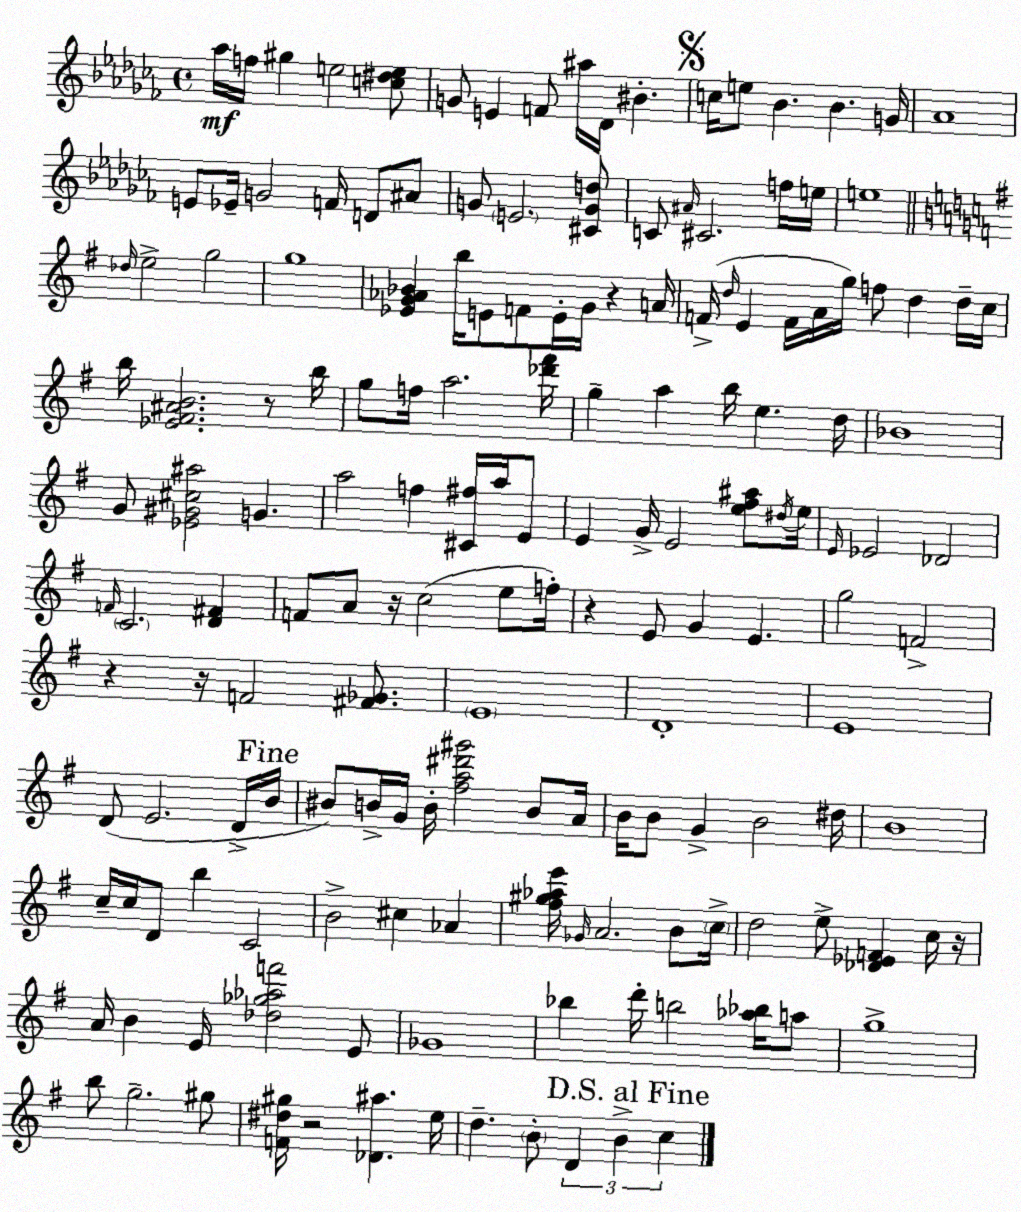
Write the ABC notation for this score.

X:1
T:
M:C
L:1/8
K:Abm
!mf!a/2 =f/2 ^g2 =e4 [=c^d=e] | =G =E2 =F ^a/2 D/2 .^B3 !segno!| =c/2 =e B3 B3 =G/2 | A8 |
=E !tenuto!_E/2 =G4 =F/2 =D ^A | =G =E6 [^C=G=d] | =C {^A/2} ^C6 =f/2 =e/2 | =e8 ||
K:G
{_d/2} !accent!e4 g4 | g8 | [_EG_A_B]2 =b/2 =E =F .=E/2 G/2 z2 =A/2 | (!accent!=F/2 {d/2} E2 =F/2 A/2 g/2) =f d2 !tenuto!d/2 c/2 |
b/2 [_EF^AB]6 z b/2 | g =f/2 a6 [_d'^f']/2 | !tenuto!g2 a2 b/2 e3 d/2 | _B8 |
G [_E^G^c^a]4 =G3 | a4 =f2 [^C^f]/2 a/2 E | E2 !accent!G/2 E4 [ef^a] {/^d/2} e/2 | {E/2} _E4 _D4 |
{=F/2} C6 [D^F]2 | =F A z/2 (c4 e .=f/2) | z2 E G2 E3 | g4 !accent!=F4 |
z2 z/2 =F4 [^F_G]3/2 | E8 | .D8 | E8 |
(D E6 !accent!D/2 B/2 "^Fine"| ^B) !accent!=B/2 G/2 .=B/2 [fa^d'^g']4 =B A/2 | B/2 B !accent!G2 B4 ^d/2 | B8 |
!tenuto!c/2 c/2 D b2 C4 | !accent!B4 ^c2 _A2 | [f^g_ae']/2 {_G/2} =A6 B !accent!c/2 | d4 !accent!e [_D_E=F]2 c/2 z/2 |
A/2 B2 E/2 [_d_g_a=f']4 E | _G8 | _b2 .d'/2 =b4 [_a_b]/2 =a | !accent!g8 |
b !tenuto!g6 ^g | [=F^d^g]/2 z4 [_D^a]3 e/2 | !tenuto!d3 .B (3D2 !accent!B2 c2 "^D.S. al Fine"|]